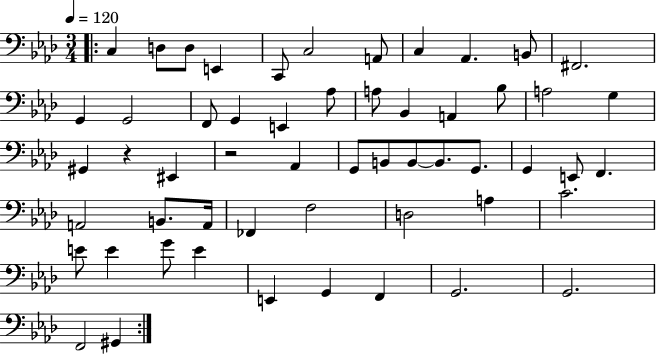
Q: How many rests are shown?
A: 2